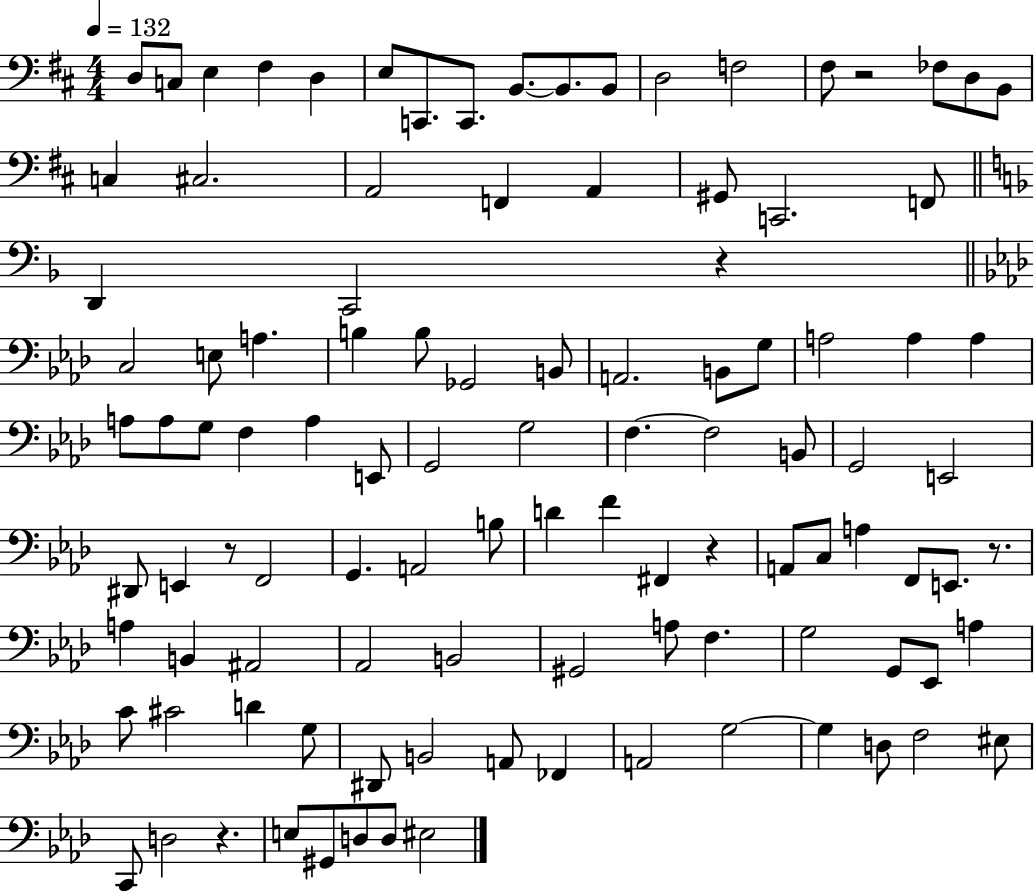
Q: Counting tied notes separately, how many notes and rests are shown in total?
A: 106